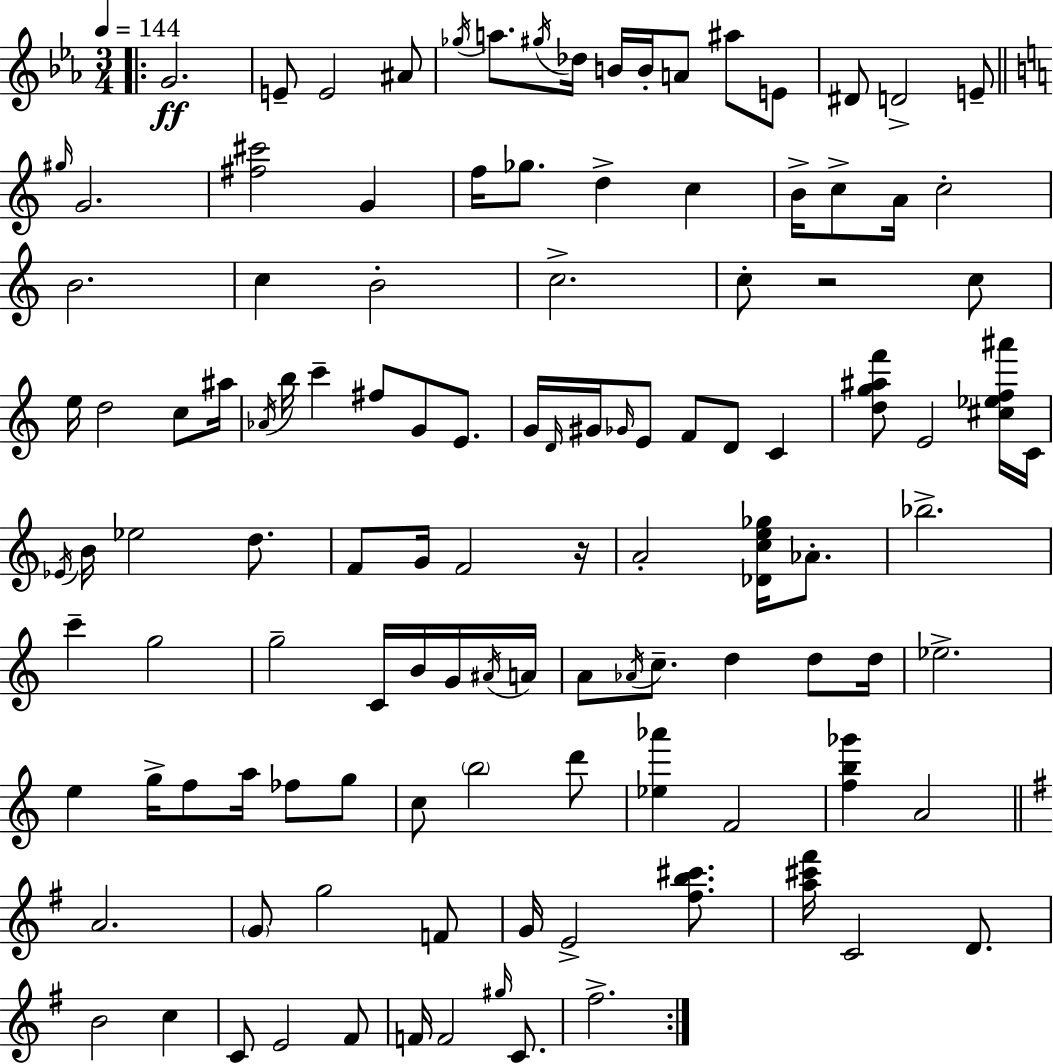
X:1
T:
M:3/4
L:1/8
Q:1/4=144
K:Cm
|: !ff!G6 | !tenuto!=E =E4 ^A | {/_g/2} =a3/2 {/^g/2} _d/2 =B/2 .=B/2 =A ^a =E | ^D !accent!=D4 !tenuto!=E ||
K:C
{^g/2} =G6 | [^f^c']4 G2 | f/2 _g3/2 !accent!d2 c2 | !accent!B/2 !accent!c A/2 .c4 |
B6 | c2 .B4 | !accent!c6 | .c z4 c |
e/2 d4 c ^a/2 | {/_A/2} b/2 !tenuto!c'2 ^f G E3/2 | G/2 {D/2} ^G/2 {_G/2} E F D C2 | [dg^af'] E4 [^c_ef^a']/2 =C/2 |
{/_E/2} B/2 _e4 d3/2 | F G/2 F4 z/2 | .A4 [_Dce_g]/2 ._A3/2 | !accent!_b6 |
!tenuto!c'2 g4 | !tenuto!g4 C/2 B/2 G/2 {/^A/2} =A/2 | A {/_A/2} !tenuto!c3/2 d2 d d/2 | !accent!_e6 |
e2 !accent!g/2 f a/2 _f g | c b4 d' | [_e_a']2 F4 | [fb_g']2 A4 ||
K:G
A6 | G g4 =F | G/2 !accent!E4 [fb^c']3/2 | [a^c'f']/2 =C4 D3/2 |
B4 c2 | C E4 F | =F/2 =F4 {^g/2} C3/2 | !accent!f6 :|